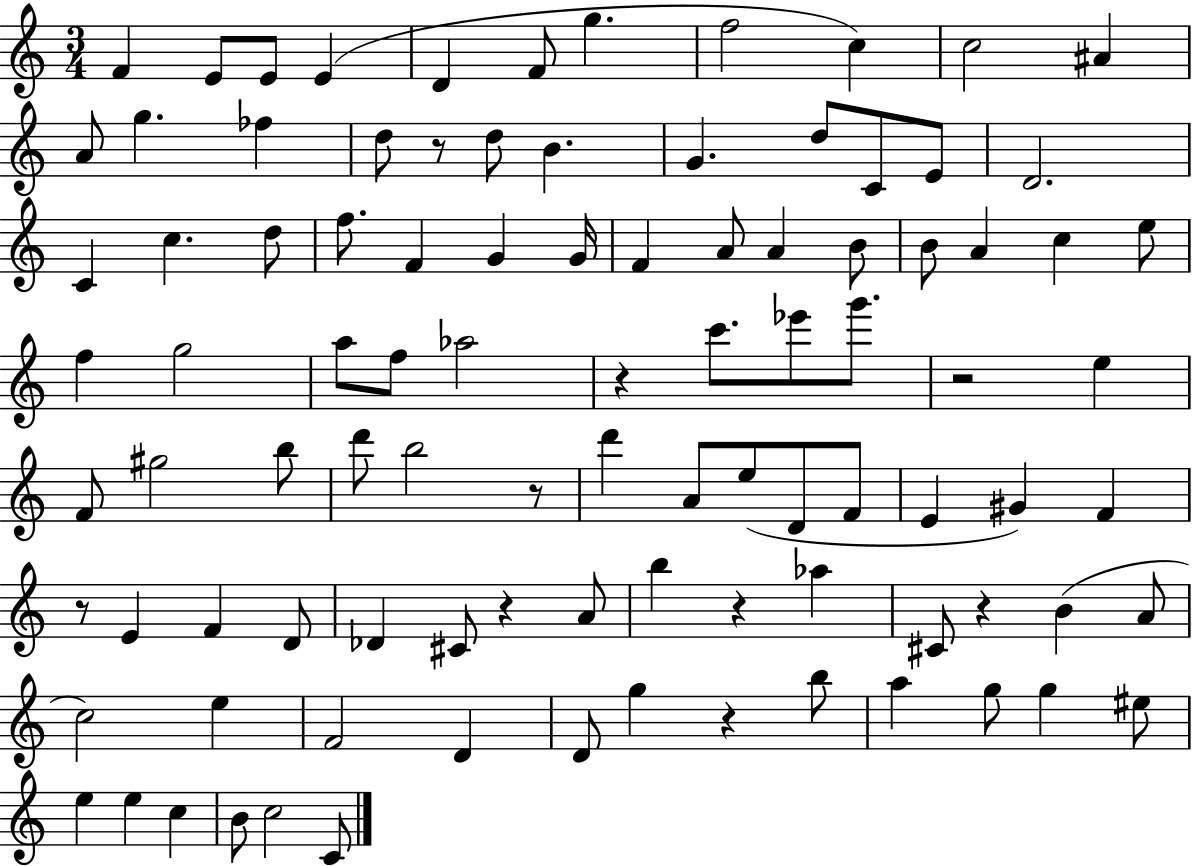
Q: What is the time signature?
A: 3/4